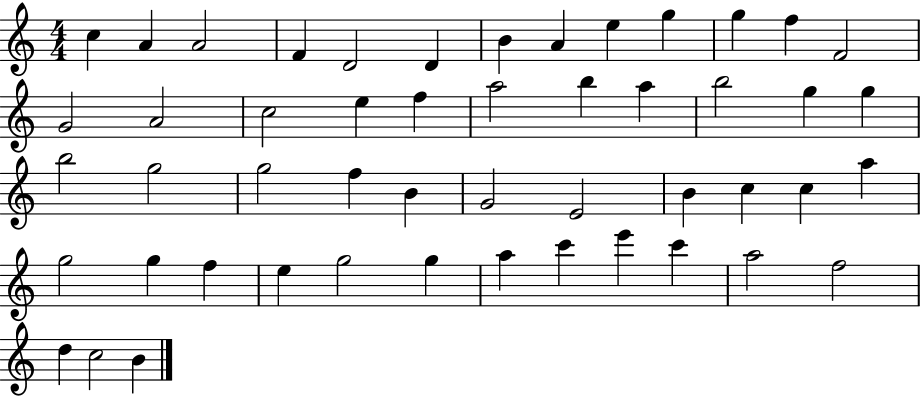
C5/q A4/q A4/h F4/q D4/h D4/q B4/q A4/q E5/q G5/q G5/q F5/q F4/h G4/h A4/h C5/h E5/q F5/q A5/h B5/q A5/q B5/h G5/q G5/q B5/h G5/h G5/h F5/q B4/q G4/h E4/h B4/q C5/q C5/q A5/q G5/h G5/q F5/q E5/q G5/h G5/q A5/q C6/q E6/q C6/q A5/h F5/h D5/q C5/h B4/q